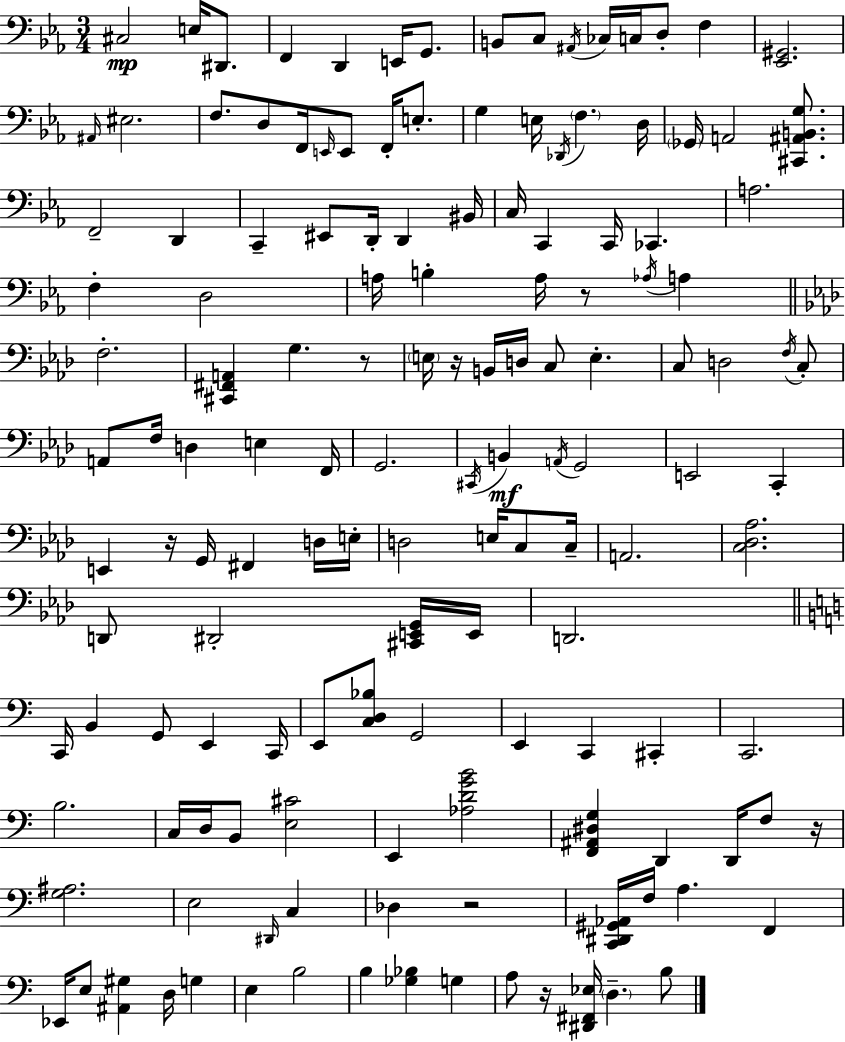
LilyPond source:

{
  \clef bass
  \numericTimeSignature
  \time 3/4
  \key ees \major
  cis2\mp e16 dis,8. | f,4 d,4 e,16 g,8. | b,8 c8 \acciaccatura { ais,16 } ces16 c16 d8-. f4 | <ees, gis,>2. | \break \grace { ais,16 } eis2. | f8. d8 f,16 \grace { e,16 } e,8 f,16-. e8.-. | g4 e16 \acciaccatura { des,16 } \parenthesize f4. d16 | \parenthesize ges,16 a,2 <cis, ais, b, g>8. | \break f,2-- d,4 | c,4-- eis,8 d,16-. d,4 bis,16 | c16 c,4 c,16 ces,4. | a2. | \break f4-. d2 | a16 b4-. a16 r8 \acciaccatura { aes16 } a4 | \bar "||" \break \key f \minor f2.-. | <cis, fis, a,>4 g4. r8 | \parenthesize e16 r16 b,16 d16 c8 e4.-. | c8 d2 \acciaccatura { f16 } c8-. | \break a,8 f16 d4 e4 f,16 | g,2. | \acciaccatura { cis,16 }\mf b,4 \acciaccatura { a,16 } g,2 | e,2 c,4-. | \break e,4 r16 g,16 fis,4 d16 e16-. | d2 e16 c8 c16-- | a,2. | <c des aes>2. | \break d,8 dis,2-. <cis, e, g,>16 e,16 | d,2. | \bar "||" \break \key a \minor c,16 b,4 g,8 e,4 c,16 | e,8 <c d bes>8 g,2 | e,4 c,4 cis,4-. | c,2. | \break b2. | c16 d16 b,8 <e cis'>2 | e,4 <aes d' g' b'>2 | <f, ais, dis g>4 d,4 d,16 f8 r16 | \break <g ais>2. | e2 \grace { dis,16 } c4 | des4 r2 | <c, dis, gis, aes,>16 f16 a4. f,4 | \break ees,16 e8 <ais, gis>4 d16 g4 | e4 b2 | b4 <ges bes>4 g4 | a8 r16 <dis, fis, ees>16 \parenthesize d4.-- b8 | \break \bar "|."
}